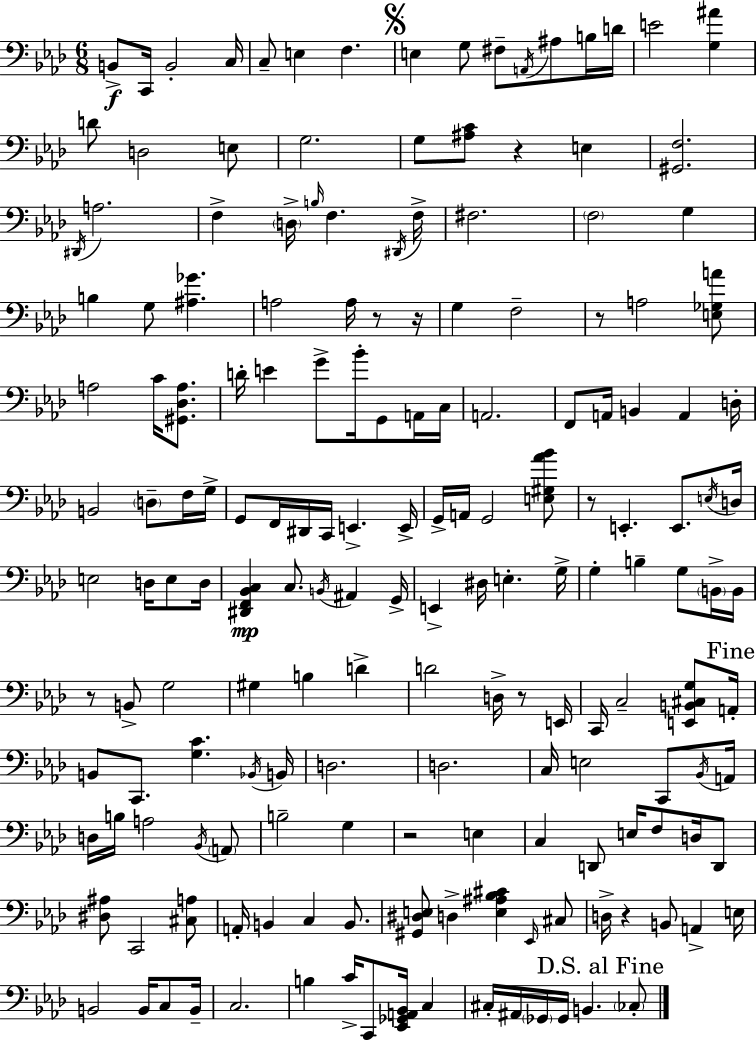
X:1
T:
M:6/8
L:1/8
K:Fm clef=bass
!f!!accent!=B,, C,,/2 .=B,,4 C,/2 | !tenuto!C, =E,2 F,3 !segno!| =E,2 G, !tenuto!^F, {/=A,,/2} ^A, =B,/2 =D/2 | =E4 [G,^A]2 |
=D =D,4 =E, | G,6 | G, [^A,C] z2 =E,2 | [^G,,F,]6 |
{/^D,,/2} =A,6 | !accent!F,2 !accent!=D,/2 {=B,/2} F,3 {/^D,,/2} !accent!F,/2 | ^F,6 | F,4 G,2 |
=B,2 G, [^A,_G]3 | =A,4 =A,/2 z z/2 | G,2 !tenuto!F,4 | z =A,4 [=E,_G,=A] |
=A,4 C/2 [^G,,D,=A,]3/2 | .=D/2 =E2 !accent!G .B/2 G,, =A,,/2 C,/2 | =A,,6 | F,, =A,,/2 =B,,2 =A,,2 .=D,/2 |
=B,,4 !tenuto!=D, F,/2 !accent!G,/2 | G,, F,,/2 ^D,,/2 C,,/2 !accent!=E,,3 !accent!=E,,/2 | !accent!G,,/2 =A,,/2 G,,4 [=E,^G,_AB] | z .=E,,3 =E,,3/2 {/=E,/2} =D,/2 |
=E,4 =D,/2 =E, =D,/2 | !mp![^D,,F,,B,,C,]2 C,3/2 {/=B,,/2} ^A,,2 !accent!G,,/2 | !accent!=E,,2 ^D,/2 .=E,3 !accent!G,/2 | .G,2 !tenuto!=B,2 G, !accent!=B,,/2 =B,,/2 |
z !accent!=B,, G,4 | ^G,2 =B,2 !accent!=D2 | =D4 !accent!=D,/2 z =E,,/2 | C,,/2 !tenuto!C,4 [=E,,=B,,^C,G,] .=A,,/2 "^Fine"|
=B,, C,,3/2 [G,C]3 {/_B,,/2} =B,,/2 | =D,6 | =D,6 | C,/2 =E,4 C,, {/B,,/2} =A,,/2 |
=D,/2 =B,/2 =A,4 {/_B,,/2} =A,, | !tenuto!=B,4 G,2 | z4 =E,2 | C,2 =D,, =E,/2 F, =D,/2 =D,, |
[^D,^A,] C,,4 [^C,=A,] | .=A,,/2 =B,,2 C,2 =B,,3/2 | [^G,,^D,=E,] !accent!=D,2 [=E,^A,B,^C]2 {_E,,/2} ^C, | !accent!=D,/2 z2 =B,, !accent!=A,,2 =E,/2 |
=B,,4 =B,,/2 C, !tenuto!=B,,/2 | C,6 | =B,2 !accent!C/2 C,, [E,,_G,,=A,,_B,,]/2 C,2 | .^C,/2 ^A,,/2 _G,,/2 _G,,/2 =B,,3 ._C, "^D.S. al Fine"|]